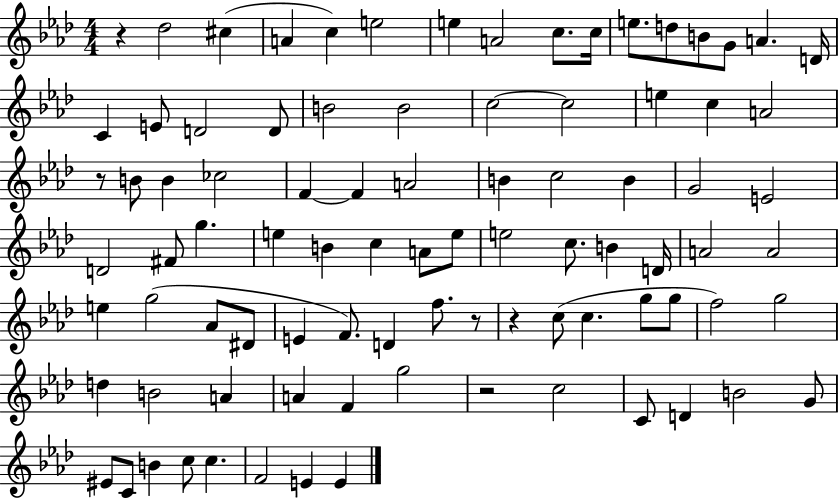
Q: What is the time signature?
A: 4/4